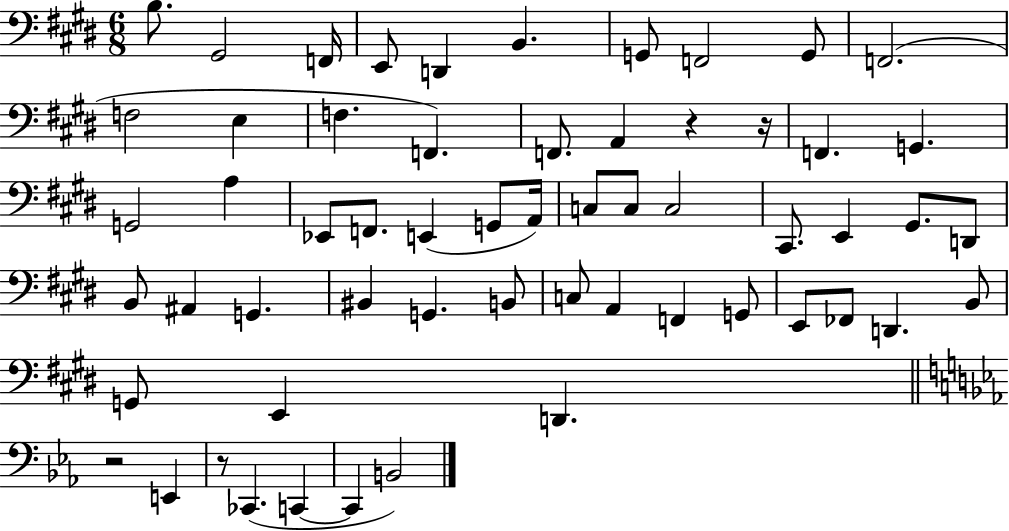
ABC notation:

X:1
T:
M:6/8
L:1/8
K:E clef=bass
B,3/2 G,,4 =F,,/2 | E,, =D,,2 B,,3 | =G,, =F,,4 =G,, | (=F,,6 |
=F,4 E,2 | =F,3 =F,,3) | =F,,3/2 A,,2 z2 z/2 | =F,,3 =G,,3 |
=G,,4 A,2 | _E,, =F,,3/2 (=E,,2 =G,, A,,/2) | =C, =C, =C,4 | C,,3/2 E,,2 G,,3/2 =D,, |
B,, ^A,,2 =G,,3 | ^B,,2 =G,,3 =B,, | =C, A,,2 =F,,2 =G,, | E,, _F,, =D,,3 B,, |
=G,, E,,2 =D,,3 ||
K:Eb clef=bass
z4 =E,,2 | z (_C,,3 =C,,2- | C,,2 =B,,4) |]